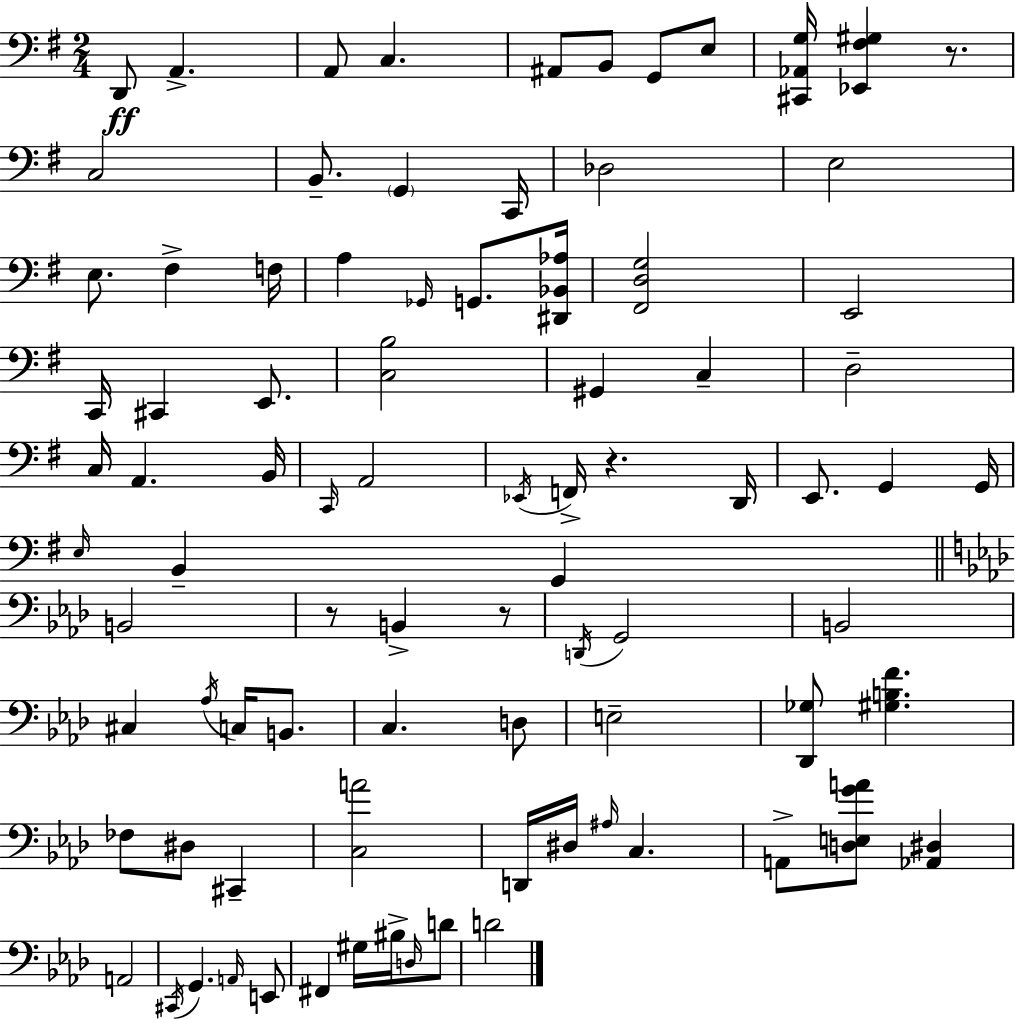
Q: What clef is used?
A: bass